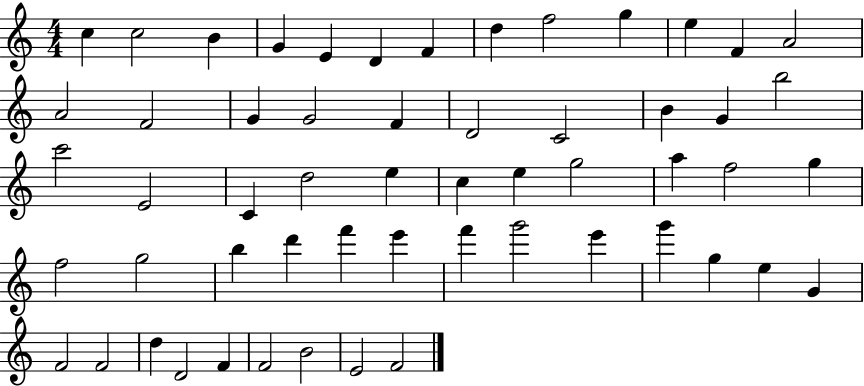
X:1
T:
M:4/4
L:1/8
K:C
c2 c4 B2 | G2 E2 D2 F2 | d2 f4 g2 | e2 F2 A4 |
A4 F4 | G2 G4 F2 | D4 C4 | B2 G2 b4 |
c'4 E4 | C2 d4 e2 | c2 e2 g4 | a2 f4 g2 |
f4 g4 | b2 d'2 f'2 e'2 | f'2 g'4 e'2 | g'2 g2 e2 G2 |
F4 F4 | d2 D4 F2 | F4 B4 | E4 F4 |]